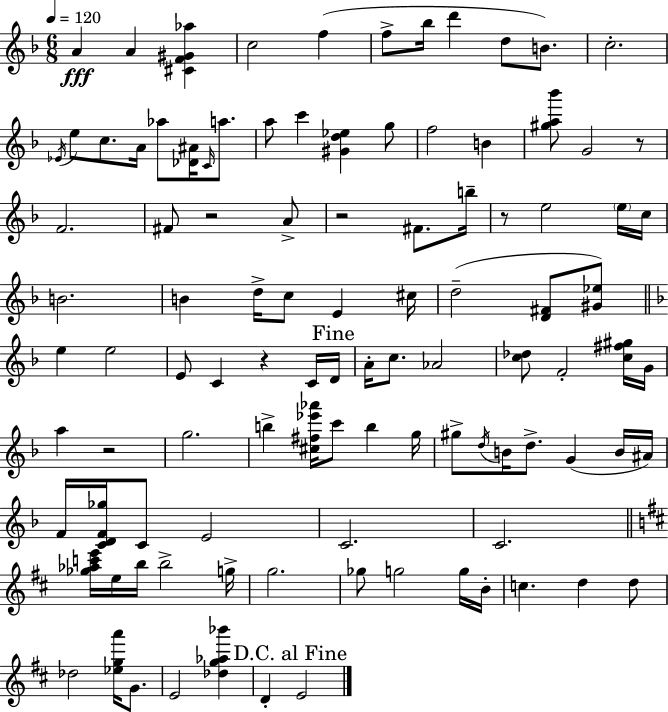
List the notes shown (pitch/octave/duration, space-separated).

A4/q A4/q [C#4,F4,G#4,Ab5]/q C5/h F5/q F5/e Bb5/s D6/q D5/e B4/e. C5/h. {Eb4/s} E5/e C5/e. A4/s Ab5/e [Db4,A#4]/s {C4/s} A5/e. A5/e C6/q [G#4,D5,Eb5]/q G5/e F5/h B4/q [G#5,A5,Bb6]/e G4/h R/e F4/h. F#4/e R/h A4/e R/h F#4/e. B5/s R/e E5/h E5/s C5/s B4/h. B4/q D5/s C5/e E4/q C#5/s D5/h [D4,F#4]/e [G#4,Eb5]/e E5/q E5/h E4/e C4/q R/q C4/s D4/s A4/s C5/e. Ab4/h [C5,Db5]/e F4/h [C5,F#5,G#5]/s G4/s A5/q R/h G5/h. B5/q [C#5,F#5,Eb6,Ab6]/s C6/e B5/q G5/s G#5/e {D5/s} B4/s D5/e. G4/q B4/s A#4/s F4/s [C4,D4,F4,Gb5]/s C4/e E4/h C4/h. C4/h. [Gb5,Ab5,C6,E6]/s E5/s B5/s B5/h G5/s G5/h. Gb5/e G5/h G5/s B4/s C5/q. D5/q D5/e Db5/h [Eb5,G5,A6]/s G4/e. E4/h [Db5,G5,Ab5,Bb6]/q D4/q E4/h